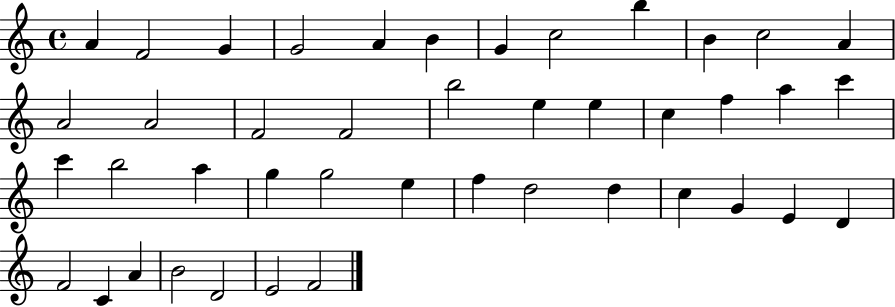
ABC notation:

X:1
T:
M:C
L:1/8
K:C
A2 F4 G2 | G4 A2 B2 | G2 c4 b2 | B2 c4 A2 |
A4 A4 | F4 F4 | b4 e2 e2 | c2 f2 a2 c'2 |
c'2 b4 a2 | g2 g4 e2 | f2 d4 d2 | c2 G2 E2 D2 |
F4 C2 A2 | B4 D4 | E4 F4 |]